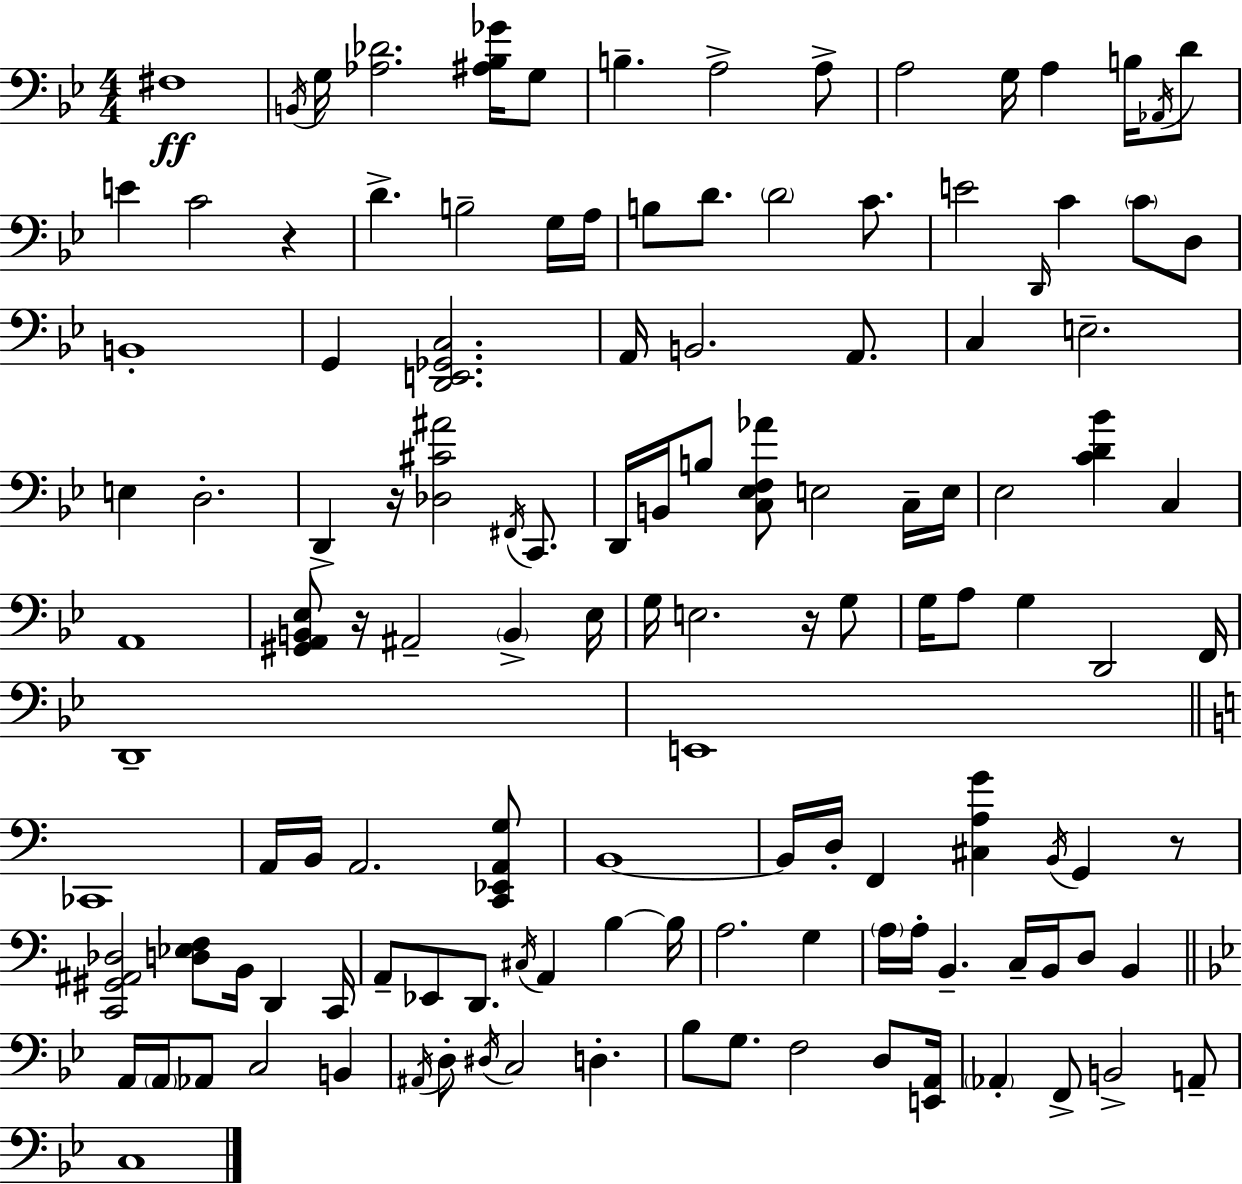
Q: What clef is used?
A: bass